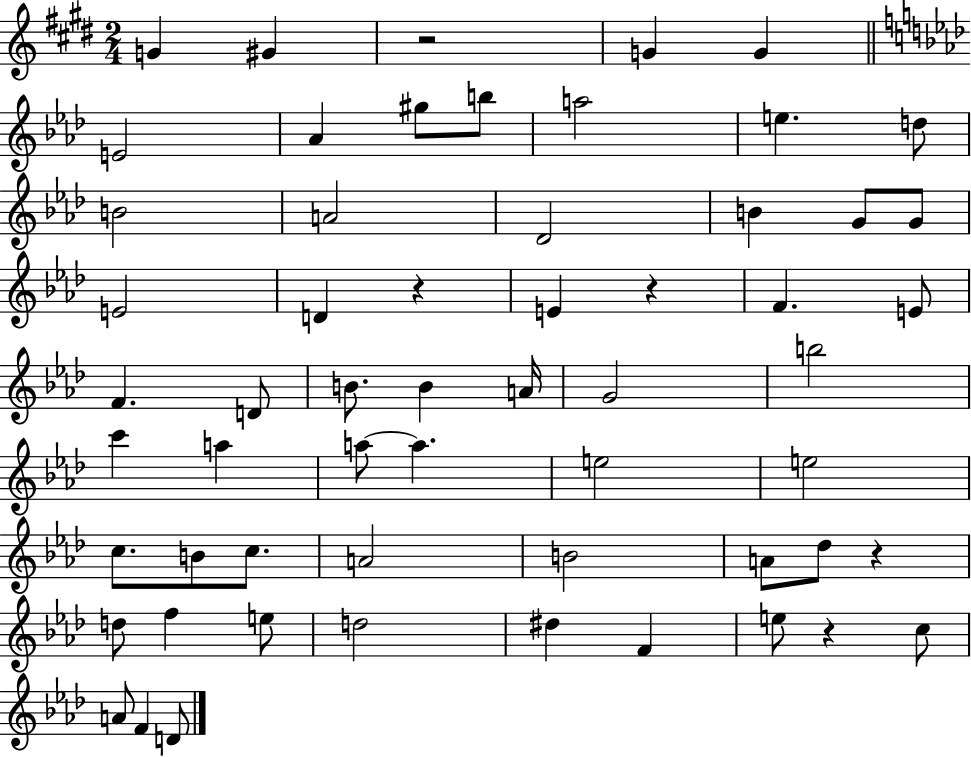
G4/q G#4/q R/h G4/q G4/q E4/h Ab4/q G#5/e B5/e A5/h E5/q. D5/e B4/h A4/h Db4/h B4/q G4/e G4/e E4/h D4/q R/q E4/q R/q F4/q. E4/e F4/q. D4/e B4/e. B4/q A4/s G4/h B5/h C6/q A5/q A5/e A5/q. E5/h E5/h C5/e. B4/e C5/e. A4/h B4/h A4/e Db5/e R/q D5/e F5/q E5/e D5/h D#5/q F4/q E5/e R/q C5/e A4/e F4/q D4/e